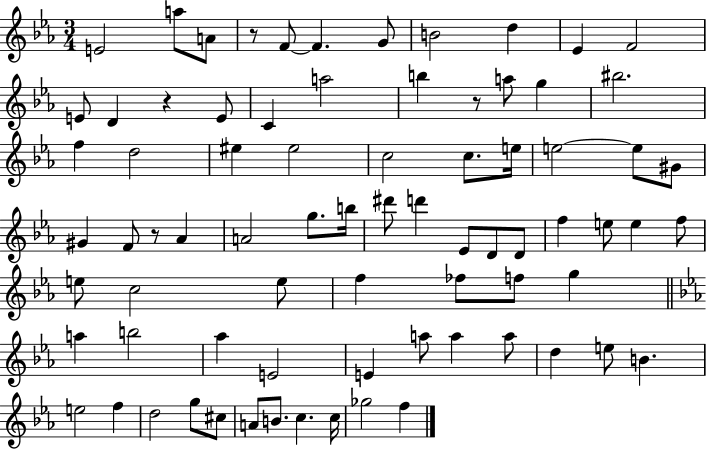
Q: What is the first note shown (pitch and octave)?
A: E4